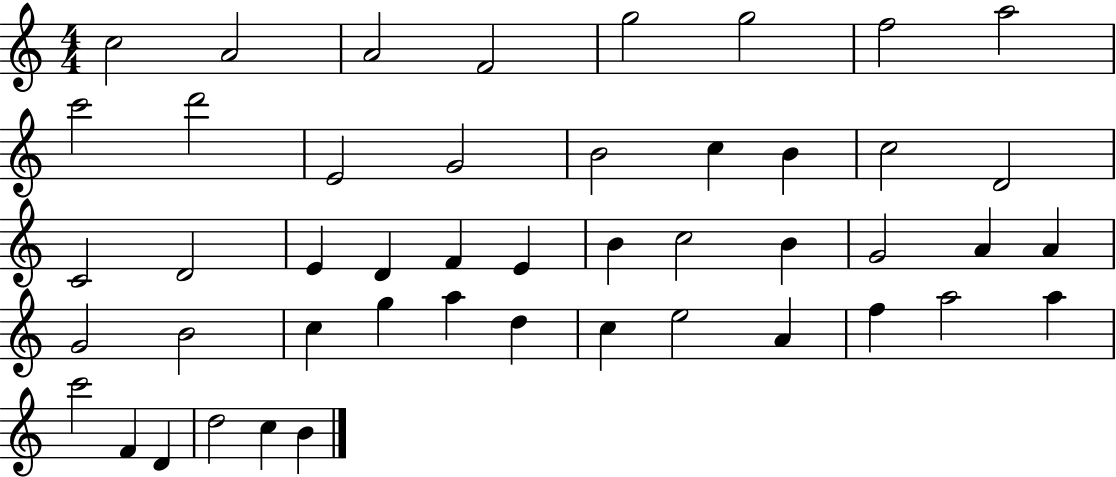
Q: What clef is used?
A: treble